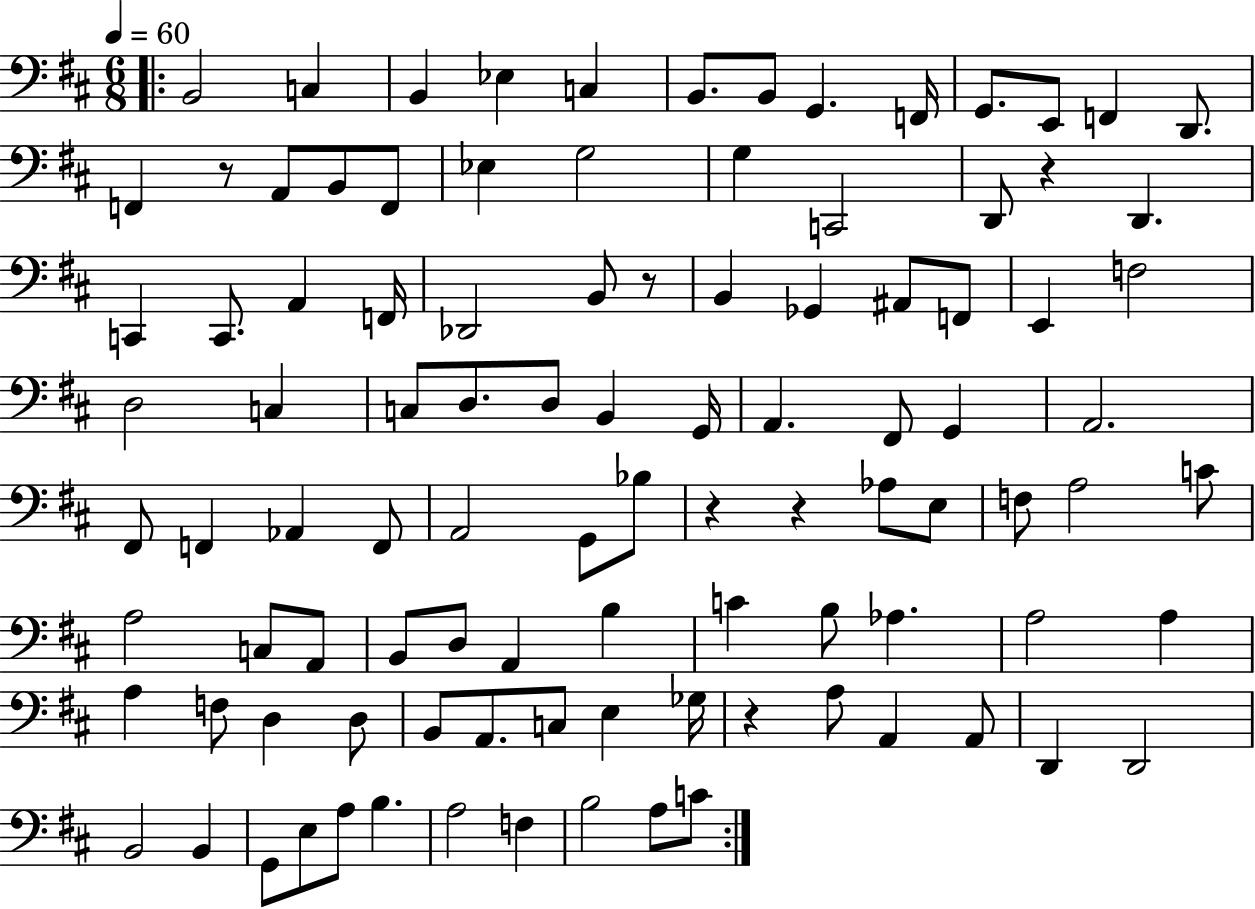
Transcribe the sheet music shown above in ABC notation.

X:1
T:
M:6/8
L:1/8
Q:1/4=60
K:D clef=bass
|: B,,4 =C,2 | B,,2 _E,2 =C,2 | B,,3/2 B,, G,,3 =F,,/2 | G,,3/2 E,, =F,,2 D,,3/2 |
=F,,2 z A,, B,, =F,, | _E,2 G,4 | G,2 =C,,4 | D,, z2 D,,3 |
=C,,2 =C,,3/2 A,,2 =F,,/2 | _D,,4 B,, z | B,,2 _G,,2 ^A,, =F,, | E,,2 =F,4 |
D,4 =C,2 | =C, D,3/2 D, B,,2 G,,/2 | A,,3 F,, G,,2 | A,,6 |
F,, =F,,2 _A,,2 =F,, | A,,4 G,, _B, | z2 z2 _A, E, | =F, A,4 =C |
A,4 =C, A,, | B,, D, A,,2 B,2 | =C2 B, _A,3 | A,4 A,2 |
A,2 =F, D,2 D, | B,, A,,3/2 =C, E,2 _G,/2 | z2 A, A,,2 A,, | D,,2 D,,4 |
B,,4 B,,2 | G,, E, A, B,3 | A,4 =F,2 | B,4 A, =C :|